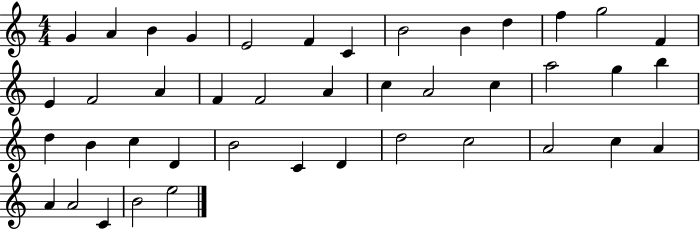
G4/q A4/q B4/q G4/q E4/h F4/q C4/q B4/h B4/q D5/q F5/q G5/h F4/q E4/q F4/h A4/q F4/q F4/h A4/q C5/q A4/h C5/q A5/h G5/q B5/q D5/q B4/q C5/q D4/q B4/h C4/q D4/q D5/h C5/h A4/h C5/q A4/q A4/q A4/h C4/q B4/h E5/h